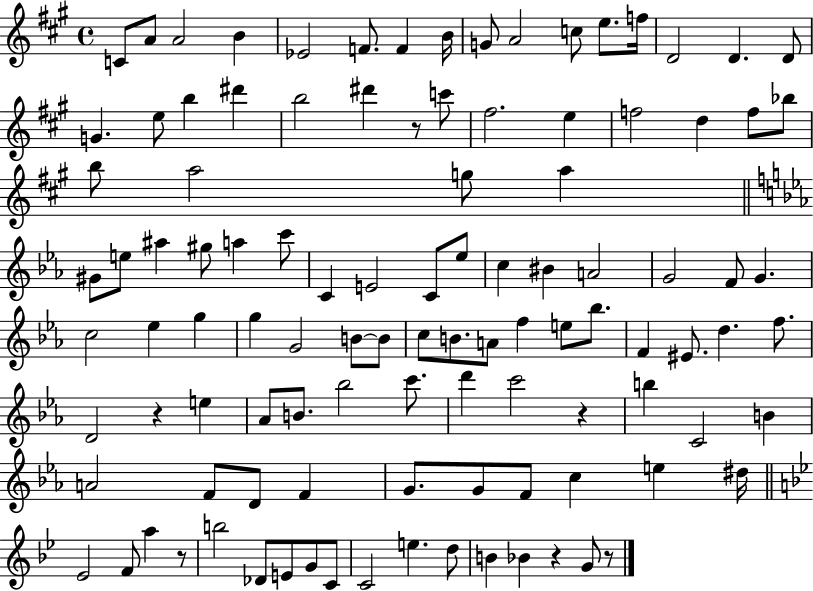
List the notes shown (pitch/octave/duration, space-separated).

C4/e A4/e A4/h B4/q Eb4/h F4/e. F4/q B4/s G4/e A4/h C5/e E5/e. F5/s D4/h D4/q. D4/e G4/q. E5/e B5/q D#6/q B5/h D#6/q R/e C6/e F#5/h. E5/q F5/h D5/q F5/e Bb5/e B5/e A5/h G5/e A5/q G#4/e E5/e A#5/q G#5/e A5/q C6/e C4/q E4/h C4/e Eb5/e C5/q B#4/q A4/h G4/h F4/e G4/q. C5/h Eb5/q G5/q G5/q G4/h B4/e B4/e C5/e B4/e. A4/e F5/q E5/e Bb5/e. F4/q E#4/e. D5/q. F5/e. D4/h R/q E5/q Ab4/e B4/e. Bb5/h C6/e. D6/q C6/h R/q B5/q C4/h B4/q A4/h F4/e D4/e F4/q G4/e. G4/e F4/e C5/q E5/q D#5/s Eb4/h F4/e A5/q R/e B5/h Db4/e E4/e G4/e C4/e C4/h E5/q. D5/e B4/q Bb4/q R/q G4/e R/e